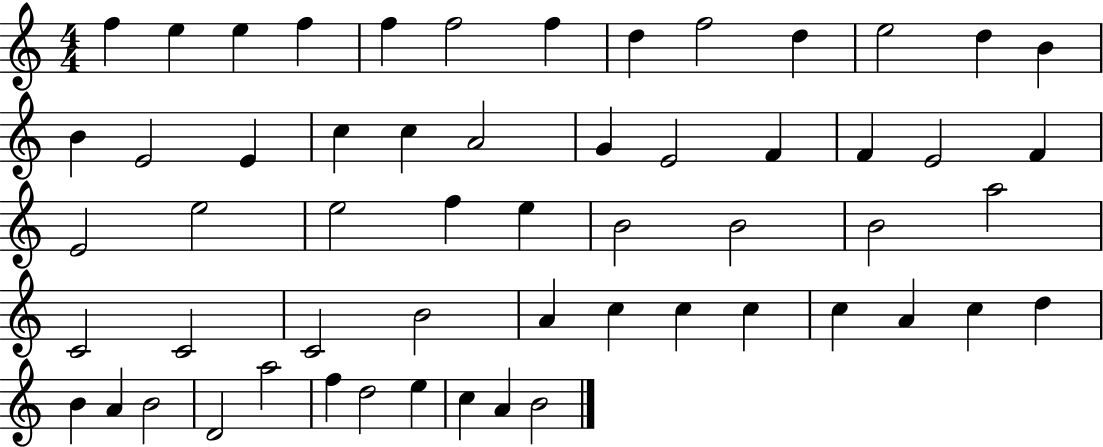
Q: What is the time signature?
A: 4/4